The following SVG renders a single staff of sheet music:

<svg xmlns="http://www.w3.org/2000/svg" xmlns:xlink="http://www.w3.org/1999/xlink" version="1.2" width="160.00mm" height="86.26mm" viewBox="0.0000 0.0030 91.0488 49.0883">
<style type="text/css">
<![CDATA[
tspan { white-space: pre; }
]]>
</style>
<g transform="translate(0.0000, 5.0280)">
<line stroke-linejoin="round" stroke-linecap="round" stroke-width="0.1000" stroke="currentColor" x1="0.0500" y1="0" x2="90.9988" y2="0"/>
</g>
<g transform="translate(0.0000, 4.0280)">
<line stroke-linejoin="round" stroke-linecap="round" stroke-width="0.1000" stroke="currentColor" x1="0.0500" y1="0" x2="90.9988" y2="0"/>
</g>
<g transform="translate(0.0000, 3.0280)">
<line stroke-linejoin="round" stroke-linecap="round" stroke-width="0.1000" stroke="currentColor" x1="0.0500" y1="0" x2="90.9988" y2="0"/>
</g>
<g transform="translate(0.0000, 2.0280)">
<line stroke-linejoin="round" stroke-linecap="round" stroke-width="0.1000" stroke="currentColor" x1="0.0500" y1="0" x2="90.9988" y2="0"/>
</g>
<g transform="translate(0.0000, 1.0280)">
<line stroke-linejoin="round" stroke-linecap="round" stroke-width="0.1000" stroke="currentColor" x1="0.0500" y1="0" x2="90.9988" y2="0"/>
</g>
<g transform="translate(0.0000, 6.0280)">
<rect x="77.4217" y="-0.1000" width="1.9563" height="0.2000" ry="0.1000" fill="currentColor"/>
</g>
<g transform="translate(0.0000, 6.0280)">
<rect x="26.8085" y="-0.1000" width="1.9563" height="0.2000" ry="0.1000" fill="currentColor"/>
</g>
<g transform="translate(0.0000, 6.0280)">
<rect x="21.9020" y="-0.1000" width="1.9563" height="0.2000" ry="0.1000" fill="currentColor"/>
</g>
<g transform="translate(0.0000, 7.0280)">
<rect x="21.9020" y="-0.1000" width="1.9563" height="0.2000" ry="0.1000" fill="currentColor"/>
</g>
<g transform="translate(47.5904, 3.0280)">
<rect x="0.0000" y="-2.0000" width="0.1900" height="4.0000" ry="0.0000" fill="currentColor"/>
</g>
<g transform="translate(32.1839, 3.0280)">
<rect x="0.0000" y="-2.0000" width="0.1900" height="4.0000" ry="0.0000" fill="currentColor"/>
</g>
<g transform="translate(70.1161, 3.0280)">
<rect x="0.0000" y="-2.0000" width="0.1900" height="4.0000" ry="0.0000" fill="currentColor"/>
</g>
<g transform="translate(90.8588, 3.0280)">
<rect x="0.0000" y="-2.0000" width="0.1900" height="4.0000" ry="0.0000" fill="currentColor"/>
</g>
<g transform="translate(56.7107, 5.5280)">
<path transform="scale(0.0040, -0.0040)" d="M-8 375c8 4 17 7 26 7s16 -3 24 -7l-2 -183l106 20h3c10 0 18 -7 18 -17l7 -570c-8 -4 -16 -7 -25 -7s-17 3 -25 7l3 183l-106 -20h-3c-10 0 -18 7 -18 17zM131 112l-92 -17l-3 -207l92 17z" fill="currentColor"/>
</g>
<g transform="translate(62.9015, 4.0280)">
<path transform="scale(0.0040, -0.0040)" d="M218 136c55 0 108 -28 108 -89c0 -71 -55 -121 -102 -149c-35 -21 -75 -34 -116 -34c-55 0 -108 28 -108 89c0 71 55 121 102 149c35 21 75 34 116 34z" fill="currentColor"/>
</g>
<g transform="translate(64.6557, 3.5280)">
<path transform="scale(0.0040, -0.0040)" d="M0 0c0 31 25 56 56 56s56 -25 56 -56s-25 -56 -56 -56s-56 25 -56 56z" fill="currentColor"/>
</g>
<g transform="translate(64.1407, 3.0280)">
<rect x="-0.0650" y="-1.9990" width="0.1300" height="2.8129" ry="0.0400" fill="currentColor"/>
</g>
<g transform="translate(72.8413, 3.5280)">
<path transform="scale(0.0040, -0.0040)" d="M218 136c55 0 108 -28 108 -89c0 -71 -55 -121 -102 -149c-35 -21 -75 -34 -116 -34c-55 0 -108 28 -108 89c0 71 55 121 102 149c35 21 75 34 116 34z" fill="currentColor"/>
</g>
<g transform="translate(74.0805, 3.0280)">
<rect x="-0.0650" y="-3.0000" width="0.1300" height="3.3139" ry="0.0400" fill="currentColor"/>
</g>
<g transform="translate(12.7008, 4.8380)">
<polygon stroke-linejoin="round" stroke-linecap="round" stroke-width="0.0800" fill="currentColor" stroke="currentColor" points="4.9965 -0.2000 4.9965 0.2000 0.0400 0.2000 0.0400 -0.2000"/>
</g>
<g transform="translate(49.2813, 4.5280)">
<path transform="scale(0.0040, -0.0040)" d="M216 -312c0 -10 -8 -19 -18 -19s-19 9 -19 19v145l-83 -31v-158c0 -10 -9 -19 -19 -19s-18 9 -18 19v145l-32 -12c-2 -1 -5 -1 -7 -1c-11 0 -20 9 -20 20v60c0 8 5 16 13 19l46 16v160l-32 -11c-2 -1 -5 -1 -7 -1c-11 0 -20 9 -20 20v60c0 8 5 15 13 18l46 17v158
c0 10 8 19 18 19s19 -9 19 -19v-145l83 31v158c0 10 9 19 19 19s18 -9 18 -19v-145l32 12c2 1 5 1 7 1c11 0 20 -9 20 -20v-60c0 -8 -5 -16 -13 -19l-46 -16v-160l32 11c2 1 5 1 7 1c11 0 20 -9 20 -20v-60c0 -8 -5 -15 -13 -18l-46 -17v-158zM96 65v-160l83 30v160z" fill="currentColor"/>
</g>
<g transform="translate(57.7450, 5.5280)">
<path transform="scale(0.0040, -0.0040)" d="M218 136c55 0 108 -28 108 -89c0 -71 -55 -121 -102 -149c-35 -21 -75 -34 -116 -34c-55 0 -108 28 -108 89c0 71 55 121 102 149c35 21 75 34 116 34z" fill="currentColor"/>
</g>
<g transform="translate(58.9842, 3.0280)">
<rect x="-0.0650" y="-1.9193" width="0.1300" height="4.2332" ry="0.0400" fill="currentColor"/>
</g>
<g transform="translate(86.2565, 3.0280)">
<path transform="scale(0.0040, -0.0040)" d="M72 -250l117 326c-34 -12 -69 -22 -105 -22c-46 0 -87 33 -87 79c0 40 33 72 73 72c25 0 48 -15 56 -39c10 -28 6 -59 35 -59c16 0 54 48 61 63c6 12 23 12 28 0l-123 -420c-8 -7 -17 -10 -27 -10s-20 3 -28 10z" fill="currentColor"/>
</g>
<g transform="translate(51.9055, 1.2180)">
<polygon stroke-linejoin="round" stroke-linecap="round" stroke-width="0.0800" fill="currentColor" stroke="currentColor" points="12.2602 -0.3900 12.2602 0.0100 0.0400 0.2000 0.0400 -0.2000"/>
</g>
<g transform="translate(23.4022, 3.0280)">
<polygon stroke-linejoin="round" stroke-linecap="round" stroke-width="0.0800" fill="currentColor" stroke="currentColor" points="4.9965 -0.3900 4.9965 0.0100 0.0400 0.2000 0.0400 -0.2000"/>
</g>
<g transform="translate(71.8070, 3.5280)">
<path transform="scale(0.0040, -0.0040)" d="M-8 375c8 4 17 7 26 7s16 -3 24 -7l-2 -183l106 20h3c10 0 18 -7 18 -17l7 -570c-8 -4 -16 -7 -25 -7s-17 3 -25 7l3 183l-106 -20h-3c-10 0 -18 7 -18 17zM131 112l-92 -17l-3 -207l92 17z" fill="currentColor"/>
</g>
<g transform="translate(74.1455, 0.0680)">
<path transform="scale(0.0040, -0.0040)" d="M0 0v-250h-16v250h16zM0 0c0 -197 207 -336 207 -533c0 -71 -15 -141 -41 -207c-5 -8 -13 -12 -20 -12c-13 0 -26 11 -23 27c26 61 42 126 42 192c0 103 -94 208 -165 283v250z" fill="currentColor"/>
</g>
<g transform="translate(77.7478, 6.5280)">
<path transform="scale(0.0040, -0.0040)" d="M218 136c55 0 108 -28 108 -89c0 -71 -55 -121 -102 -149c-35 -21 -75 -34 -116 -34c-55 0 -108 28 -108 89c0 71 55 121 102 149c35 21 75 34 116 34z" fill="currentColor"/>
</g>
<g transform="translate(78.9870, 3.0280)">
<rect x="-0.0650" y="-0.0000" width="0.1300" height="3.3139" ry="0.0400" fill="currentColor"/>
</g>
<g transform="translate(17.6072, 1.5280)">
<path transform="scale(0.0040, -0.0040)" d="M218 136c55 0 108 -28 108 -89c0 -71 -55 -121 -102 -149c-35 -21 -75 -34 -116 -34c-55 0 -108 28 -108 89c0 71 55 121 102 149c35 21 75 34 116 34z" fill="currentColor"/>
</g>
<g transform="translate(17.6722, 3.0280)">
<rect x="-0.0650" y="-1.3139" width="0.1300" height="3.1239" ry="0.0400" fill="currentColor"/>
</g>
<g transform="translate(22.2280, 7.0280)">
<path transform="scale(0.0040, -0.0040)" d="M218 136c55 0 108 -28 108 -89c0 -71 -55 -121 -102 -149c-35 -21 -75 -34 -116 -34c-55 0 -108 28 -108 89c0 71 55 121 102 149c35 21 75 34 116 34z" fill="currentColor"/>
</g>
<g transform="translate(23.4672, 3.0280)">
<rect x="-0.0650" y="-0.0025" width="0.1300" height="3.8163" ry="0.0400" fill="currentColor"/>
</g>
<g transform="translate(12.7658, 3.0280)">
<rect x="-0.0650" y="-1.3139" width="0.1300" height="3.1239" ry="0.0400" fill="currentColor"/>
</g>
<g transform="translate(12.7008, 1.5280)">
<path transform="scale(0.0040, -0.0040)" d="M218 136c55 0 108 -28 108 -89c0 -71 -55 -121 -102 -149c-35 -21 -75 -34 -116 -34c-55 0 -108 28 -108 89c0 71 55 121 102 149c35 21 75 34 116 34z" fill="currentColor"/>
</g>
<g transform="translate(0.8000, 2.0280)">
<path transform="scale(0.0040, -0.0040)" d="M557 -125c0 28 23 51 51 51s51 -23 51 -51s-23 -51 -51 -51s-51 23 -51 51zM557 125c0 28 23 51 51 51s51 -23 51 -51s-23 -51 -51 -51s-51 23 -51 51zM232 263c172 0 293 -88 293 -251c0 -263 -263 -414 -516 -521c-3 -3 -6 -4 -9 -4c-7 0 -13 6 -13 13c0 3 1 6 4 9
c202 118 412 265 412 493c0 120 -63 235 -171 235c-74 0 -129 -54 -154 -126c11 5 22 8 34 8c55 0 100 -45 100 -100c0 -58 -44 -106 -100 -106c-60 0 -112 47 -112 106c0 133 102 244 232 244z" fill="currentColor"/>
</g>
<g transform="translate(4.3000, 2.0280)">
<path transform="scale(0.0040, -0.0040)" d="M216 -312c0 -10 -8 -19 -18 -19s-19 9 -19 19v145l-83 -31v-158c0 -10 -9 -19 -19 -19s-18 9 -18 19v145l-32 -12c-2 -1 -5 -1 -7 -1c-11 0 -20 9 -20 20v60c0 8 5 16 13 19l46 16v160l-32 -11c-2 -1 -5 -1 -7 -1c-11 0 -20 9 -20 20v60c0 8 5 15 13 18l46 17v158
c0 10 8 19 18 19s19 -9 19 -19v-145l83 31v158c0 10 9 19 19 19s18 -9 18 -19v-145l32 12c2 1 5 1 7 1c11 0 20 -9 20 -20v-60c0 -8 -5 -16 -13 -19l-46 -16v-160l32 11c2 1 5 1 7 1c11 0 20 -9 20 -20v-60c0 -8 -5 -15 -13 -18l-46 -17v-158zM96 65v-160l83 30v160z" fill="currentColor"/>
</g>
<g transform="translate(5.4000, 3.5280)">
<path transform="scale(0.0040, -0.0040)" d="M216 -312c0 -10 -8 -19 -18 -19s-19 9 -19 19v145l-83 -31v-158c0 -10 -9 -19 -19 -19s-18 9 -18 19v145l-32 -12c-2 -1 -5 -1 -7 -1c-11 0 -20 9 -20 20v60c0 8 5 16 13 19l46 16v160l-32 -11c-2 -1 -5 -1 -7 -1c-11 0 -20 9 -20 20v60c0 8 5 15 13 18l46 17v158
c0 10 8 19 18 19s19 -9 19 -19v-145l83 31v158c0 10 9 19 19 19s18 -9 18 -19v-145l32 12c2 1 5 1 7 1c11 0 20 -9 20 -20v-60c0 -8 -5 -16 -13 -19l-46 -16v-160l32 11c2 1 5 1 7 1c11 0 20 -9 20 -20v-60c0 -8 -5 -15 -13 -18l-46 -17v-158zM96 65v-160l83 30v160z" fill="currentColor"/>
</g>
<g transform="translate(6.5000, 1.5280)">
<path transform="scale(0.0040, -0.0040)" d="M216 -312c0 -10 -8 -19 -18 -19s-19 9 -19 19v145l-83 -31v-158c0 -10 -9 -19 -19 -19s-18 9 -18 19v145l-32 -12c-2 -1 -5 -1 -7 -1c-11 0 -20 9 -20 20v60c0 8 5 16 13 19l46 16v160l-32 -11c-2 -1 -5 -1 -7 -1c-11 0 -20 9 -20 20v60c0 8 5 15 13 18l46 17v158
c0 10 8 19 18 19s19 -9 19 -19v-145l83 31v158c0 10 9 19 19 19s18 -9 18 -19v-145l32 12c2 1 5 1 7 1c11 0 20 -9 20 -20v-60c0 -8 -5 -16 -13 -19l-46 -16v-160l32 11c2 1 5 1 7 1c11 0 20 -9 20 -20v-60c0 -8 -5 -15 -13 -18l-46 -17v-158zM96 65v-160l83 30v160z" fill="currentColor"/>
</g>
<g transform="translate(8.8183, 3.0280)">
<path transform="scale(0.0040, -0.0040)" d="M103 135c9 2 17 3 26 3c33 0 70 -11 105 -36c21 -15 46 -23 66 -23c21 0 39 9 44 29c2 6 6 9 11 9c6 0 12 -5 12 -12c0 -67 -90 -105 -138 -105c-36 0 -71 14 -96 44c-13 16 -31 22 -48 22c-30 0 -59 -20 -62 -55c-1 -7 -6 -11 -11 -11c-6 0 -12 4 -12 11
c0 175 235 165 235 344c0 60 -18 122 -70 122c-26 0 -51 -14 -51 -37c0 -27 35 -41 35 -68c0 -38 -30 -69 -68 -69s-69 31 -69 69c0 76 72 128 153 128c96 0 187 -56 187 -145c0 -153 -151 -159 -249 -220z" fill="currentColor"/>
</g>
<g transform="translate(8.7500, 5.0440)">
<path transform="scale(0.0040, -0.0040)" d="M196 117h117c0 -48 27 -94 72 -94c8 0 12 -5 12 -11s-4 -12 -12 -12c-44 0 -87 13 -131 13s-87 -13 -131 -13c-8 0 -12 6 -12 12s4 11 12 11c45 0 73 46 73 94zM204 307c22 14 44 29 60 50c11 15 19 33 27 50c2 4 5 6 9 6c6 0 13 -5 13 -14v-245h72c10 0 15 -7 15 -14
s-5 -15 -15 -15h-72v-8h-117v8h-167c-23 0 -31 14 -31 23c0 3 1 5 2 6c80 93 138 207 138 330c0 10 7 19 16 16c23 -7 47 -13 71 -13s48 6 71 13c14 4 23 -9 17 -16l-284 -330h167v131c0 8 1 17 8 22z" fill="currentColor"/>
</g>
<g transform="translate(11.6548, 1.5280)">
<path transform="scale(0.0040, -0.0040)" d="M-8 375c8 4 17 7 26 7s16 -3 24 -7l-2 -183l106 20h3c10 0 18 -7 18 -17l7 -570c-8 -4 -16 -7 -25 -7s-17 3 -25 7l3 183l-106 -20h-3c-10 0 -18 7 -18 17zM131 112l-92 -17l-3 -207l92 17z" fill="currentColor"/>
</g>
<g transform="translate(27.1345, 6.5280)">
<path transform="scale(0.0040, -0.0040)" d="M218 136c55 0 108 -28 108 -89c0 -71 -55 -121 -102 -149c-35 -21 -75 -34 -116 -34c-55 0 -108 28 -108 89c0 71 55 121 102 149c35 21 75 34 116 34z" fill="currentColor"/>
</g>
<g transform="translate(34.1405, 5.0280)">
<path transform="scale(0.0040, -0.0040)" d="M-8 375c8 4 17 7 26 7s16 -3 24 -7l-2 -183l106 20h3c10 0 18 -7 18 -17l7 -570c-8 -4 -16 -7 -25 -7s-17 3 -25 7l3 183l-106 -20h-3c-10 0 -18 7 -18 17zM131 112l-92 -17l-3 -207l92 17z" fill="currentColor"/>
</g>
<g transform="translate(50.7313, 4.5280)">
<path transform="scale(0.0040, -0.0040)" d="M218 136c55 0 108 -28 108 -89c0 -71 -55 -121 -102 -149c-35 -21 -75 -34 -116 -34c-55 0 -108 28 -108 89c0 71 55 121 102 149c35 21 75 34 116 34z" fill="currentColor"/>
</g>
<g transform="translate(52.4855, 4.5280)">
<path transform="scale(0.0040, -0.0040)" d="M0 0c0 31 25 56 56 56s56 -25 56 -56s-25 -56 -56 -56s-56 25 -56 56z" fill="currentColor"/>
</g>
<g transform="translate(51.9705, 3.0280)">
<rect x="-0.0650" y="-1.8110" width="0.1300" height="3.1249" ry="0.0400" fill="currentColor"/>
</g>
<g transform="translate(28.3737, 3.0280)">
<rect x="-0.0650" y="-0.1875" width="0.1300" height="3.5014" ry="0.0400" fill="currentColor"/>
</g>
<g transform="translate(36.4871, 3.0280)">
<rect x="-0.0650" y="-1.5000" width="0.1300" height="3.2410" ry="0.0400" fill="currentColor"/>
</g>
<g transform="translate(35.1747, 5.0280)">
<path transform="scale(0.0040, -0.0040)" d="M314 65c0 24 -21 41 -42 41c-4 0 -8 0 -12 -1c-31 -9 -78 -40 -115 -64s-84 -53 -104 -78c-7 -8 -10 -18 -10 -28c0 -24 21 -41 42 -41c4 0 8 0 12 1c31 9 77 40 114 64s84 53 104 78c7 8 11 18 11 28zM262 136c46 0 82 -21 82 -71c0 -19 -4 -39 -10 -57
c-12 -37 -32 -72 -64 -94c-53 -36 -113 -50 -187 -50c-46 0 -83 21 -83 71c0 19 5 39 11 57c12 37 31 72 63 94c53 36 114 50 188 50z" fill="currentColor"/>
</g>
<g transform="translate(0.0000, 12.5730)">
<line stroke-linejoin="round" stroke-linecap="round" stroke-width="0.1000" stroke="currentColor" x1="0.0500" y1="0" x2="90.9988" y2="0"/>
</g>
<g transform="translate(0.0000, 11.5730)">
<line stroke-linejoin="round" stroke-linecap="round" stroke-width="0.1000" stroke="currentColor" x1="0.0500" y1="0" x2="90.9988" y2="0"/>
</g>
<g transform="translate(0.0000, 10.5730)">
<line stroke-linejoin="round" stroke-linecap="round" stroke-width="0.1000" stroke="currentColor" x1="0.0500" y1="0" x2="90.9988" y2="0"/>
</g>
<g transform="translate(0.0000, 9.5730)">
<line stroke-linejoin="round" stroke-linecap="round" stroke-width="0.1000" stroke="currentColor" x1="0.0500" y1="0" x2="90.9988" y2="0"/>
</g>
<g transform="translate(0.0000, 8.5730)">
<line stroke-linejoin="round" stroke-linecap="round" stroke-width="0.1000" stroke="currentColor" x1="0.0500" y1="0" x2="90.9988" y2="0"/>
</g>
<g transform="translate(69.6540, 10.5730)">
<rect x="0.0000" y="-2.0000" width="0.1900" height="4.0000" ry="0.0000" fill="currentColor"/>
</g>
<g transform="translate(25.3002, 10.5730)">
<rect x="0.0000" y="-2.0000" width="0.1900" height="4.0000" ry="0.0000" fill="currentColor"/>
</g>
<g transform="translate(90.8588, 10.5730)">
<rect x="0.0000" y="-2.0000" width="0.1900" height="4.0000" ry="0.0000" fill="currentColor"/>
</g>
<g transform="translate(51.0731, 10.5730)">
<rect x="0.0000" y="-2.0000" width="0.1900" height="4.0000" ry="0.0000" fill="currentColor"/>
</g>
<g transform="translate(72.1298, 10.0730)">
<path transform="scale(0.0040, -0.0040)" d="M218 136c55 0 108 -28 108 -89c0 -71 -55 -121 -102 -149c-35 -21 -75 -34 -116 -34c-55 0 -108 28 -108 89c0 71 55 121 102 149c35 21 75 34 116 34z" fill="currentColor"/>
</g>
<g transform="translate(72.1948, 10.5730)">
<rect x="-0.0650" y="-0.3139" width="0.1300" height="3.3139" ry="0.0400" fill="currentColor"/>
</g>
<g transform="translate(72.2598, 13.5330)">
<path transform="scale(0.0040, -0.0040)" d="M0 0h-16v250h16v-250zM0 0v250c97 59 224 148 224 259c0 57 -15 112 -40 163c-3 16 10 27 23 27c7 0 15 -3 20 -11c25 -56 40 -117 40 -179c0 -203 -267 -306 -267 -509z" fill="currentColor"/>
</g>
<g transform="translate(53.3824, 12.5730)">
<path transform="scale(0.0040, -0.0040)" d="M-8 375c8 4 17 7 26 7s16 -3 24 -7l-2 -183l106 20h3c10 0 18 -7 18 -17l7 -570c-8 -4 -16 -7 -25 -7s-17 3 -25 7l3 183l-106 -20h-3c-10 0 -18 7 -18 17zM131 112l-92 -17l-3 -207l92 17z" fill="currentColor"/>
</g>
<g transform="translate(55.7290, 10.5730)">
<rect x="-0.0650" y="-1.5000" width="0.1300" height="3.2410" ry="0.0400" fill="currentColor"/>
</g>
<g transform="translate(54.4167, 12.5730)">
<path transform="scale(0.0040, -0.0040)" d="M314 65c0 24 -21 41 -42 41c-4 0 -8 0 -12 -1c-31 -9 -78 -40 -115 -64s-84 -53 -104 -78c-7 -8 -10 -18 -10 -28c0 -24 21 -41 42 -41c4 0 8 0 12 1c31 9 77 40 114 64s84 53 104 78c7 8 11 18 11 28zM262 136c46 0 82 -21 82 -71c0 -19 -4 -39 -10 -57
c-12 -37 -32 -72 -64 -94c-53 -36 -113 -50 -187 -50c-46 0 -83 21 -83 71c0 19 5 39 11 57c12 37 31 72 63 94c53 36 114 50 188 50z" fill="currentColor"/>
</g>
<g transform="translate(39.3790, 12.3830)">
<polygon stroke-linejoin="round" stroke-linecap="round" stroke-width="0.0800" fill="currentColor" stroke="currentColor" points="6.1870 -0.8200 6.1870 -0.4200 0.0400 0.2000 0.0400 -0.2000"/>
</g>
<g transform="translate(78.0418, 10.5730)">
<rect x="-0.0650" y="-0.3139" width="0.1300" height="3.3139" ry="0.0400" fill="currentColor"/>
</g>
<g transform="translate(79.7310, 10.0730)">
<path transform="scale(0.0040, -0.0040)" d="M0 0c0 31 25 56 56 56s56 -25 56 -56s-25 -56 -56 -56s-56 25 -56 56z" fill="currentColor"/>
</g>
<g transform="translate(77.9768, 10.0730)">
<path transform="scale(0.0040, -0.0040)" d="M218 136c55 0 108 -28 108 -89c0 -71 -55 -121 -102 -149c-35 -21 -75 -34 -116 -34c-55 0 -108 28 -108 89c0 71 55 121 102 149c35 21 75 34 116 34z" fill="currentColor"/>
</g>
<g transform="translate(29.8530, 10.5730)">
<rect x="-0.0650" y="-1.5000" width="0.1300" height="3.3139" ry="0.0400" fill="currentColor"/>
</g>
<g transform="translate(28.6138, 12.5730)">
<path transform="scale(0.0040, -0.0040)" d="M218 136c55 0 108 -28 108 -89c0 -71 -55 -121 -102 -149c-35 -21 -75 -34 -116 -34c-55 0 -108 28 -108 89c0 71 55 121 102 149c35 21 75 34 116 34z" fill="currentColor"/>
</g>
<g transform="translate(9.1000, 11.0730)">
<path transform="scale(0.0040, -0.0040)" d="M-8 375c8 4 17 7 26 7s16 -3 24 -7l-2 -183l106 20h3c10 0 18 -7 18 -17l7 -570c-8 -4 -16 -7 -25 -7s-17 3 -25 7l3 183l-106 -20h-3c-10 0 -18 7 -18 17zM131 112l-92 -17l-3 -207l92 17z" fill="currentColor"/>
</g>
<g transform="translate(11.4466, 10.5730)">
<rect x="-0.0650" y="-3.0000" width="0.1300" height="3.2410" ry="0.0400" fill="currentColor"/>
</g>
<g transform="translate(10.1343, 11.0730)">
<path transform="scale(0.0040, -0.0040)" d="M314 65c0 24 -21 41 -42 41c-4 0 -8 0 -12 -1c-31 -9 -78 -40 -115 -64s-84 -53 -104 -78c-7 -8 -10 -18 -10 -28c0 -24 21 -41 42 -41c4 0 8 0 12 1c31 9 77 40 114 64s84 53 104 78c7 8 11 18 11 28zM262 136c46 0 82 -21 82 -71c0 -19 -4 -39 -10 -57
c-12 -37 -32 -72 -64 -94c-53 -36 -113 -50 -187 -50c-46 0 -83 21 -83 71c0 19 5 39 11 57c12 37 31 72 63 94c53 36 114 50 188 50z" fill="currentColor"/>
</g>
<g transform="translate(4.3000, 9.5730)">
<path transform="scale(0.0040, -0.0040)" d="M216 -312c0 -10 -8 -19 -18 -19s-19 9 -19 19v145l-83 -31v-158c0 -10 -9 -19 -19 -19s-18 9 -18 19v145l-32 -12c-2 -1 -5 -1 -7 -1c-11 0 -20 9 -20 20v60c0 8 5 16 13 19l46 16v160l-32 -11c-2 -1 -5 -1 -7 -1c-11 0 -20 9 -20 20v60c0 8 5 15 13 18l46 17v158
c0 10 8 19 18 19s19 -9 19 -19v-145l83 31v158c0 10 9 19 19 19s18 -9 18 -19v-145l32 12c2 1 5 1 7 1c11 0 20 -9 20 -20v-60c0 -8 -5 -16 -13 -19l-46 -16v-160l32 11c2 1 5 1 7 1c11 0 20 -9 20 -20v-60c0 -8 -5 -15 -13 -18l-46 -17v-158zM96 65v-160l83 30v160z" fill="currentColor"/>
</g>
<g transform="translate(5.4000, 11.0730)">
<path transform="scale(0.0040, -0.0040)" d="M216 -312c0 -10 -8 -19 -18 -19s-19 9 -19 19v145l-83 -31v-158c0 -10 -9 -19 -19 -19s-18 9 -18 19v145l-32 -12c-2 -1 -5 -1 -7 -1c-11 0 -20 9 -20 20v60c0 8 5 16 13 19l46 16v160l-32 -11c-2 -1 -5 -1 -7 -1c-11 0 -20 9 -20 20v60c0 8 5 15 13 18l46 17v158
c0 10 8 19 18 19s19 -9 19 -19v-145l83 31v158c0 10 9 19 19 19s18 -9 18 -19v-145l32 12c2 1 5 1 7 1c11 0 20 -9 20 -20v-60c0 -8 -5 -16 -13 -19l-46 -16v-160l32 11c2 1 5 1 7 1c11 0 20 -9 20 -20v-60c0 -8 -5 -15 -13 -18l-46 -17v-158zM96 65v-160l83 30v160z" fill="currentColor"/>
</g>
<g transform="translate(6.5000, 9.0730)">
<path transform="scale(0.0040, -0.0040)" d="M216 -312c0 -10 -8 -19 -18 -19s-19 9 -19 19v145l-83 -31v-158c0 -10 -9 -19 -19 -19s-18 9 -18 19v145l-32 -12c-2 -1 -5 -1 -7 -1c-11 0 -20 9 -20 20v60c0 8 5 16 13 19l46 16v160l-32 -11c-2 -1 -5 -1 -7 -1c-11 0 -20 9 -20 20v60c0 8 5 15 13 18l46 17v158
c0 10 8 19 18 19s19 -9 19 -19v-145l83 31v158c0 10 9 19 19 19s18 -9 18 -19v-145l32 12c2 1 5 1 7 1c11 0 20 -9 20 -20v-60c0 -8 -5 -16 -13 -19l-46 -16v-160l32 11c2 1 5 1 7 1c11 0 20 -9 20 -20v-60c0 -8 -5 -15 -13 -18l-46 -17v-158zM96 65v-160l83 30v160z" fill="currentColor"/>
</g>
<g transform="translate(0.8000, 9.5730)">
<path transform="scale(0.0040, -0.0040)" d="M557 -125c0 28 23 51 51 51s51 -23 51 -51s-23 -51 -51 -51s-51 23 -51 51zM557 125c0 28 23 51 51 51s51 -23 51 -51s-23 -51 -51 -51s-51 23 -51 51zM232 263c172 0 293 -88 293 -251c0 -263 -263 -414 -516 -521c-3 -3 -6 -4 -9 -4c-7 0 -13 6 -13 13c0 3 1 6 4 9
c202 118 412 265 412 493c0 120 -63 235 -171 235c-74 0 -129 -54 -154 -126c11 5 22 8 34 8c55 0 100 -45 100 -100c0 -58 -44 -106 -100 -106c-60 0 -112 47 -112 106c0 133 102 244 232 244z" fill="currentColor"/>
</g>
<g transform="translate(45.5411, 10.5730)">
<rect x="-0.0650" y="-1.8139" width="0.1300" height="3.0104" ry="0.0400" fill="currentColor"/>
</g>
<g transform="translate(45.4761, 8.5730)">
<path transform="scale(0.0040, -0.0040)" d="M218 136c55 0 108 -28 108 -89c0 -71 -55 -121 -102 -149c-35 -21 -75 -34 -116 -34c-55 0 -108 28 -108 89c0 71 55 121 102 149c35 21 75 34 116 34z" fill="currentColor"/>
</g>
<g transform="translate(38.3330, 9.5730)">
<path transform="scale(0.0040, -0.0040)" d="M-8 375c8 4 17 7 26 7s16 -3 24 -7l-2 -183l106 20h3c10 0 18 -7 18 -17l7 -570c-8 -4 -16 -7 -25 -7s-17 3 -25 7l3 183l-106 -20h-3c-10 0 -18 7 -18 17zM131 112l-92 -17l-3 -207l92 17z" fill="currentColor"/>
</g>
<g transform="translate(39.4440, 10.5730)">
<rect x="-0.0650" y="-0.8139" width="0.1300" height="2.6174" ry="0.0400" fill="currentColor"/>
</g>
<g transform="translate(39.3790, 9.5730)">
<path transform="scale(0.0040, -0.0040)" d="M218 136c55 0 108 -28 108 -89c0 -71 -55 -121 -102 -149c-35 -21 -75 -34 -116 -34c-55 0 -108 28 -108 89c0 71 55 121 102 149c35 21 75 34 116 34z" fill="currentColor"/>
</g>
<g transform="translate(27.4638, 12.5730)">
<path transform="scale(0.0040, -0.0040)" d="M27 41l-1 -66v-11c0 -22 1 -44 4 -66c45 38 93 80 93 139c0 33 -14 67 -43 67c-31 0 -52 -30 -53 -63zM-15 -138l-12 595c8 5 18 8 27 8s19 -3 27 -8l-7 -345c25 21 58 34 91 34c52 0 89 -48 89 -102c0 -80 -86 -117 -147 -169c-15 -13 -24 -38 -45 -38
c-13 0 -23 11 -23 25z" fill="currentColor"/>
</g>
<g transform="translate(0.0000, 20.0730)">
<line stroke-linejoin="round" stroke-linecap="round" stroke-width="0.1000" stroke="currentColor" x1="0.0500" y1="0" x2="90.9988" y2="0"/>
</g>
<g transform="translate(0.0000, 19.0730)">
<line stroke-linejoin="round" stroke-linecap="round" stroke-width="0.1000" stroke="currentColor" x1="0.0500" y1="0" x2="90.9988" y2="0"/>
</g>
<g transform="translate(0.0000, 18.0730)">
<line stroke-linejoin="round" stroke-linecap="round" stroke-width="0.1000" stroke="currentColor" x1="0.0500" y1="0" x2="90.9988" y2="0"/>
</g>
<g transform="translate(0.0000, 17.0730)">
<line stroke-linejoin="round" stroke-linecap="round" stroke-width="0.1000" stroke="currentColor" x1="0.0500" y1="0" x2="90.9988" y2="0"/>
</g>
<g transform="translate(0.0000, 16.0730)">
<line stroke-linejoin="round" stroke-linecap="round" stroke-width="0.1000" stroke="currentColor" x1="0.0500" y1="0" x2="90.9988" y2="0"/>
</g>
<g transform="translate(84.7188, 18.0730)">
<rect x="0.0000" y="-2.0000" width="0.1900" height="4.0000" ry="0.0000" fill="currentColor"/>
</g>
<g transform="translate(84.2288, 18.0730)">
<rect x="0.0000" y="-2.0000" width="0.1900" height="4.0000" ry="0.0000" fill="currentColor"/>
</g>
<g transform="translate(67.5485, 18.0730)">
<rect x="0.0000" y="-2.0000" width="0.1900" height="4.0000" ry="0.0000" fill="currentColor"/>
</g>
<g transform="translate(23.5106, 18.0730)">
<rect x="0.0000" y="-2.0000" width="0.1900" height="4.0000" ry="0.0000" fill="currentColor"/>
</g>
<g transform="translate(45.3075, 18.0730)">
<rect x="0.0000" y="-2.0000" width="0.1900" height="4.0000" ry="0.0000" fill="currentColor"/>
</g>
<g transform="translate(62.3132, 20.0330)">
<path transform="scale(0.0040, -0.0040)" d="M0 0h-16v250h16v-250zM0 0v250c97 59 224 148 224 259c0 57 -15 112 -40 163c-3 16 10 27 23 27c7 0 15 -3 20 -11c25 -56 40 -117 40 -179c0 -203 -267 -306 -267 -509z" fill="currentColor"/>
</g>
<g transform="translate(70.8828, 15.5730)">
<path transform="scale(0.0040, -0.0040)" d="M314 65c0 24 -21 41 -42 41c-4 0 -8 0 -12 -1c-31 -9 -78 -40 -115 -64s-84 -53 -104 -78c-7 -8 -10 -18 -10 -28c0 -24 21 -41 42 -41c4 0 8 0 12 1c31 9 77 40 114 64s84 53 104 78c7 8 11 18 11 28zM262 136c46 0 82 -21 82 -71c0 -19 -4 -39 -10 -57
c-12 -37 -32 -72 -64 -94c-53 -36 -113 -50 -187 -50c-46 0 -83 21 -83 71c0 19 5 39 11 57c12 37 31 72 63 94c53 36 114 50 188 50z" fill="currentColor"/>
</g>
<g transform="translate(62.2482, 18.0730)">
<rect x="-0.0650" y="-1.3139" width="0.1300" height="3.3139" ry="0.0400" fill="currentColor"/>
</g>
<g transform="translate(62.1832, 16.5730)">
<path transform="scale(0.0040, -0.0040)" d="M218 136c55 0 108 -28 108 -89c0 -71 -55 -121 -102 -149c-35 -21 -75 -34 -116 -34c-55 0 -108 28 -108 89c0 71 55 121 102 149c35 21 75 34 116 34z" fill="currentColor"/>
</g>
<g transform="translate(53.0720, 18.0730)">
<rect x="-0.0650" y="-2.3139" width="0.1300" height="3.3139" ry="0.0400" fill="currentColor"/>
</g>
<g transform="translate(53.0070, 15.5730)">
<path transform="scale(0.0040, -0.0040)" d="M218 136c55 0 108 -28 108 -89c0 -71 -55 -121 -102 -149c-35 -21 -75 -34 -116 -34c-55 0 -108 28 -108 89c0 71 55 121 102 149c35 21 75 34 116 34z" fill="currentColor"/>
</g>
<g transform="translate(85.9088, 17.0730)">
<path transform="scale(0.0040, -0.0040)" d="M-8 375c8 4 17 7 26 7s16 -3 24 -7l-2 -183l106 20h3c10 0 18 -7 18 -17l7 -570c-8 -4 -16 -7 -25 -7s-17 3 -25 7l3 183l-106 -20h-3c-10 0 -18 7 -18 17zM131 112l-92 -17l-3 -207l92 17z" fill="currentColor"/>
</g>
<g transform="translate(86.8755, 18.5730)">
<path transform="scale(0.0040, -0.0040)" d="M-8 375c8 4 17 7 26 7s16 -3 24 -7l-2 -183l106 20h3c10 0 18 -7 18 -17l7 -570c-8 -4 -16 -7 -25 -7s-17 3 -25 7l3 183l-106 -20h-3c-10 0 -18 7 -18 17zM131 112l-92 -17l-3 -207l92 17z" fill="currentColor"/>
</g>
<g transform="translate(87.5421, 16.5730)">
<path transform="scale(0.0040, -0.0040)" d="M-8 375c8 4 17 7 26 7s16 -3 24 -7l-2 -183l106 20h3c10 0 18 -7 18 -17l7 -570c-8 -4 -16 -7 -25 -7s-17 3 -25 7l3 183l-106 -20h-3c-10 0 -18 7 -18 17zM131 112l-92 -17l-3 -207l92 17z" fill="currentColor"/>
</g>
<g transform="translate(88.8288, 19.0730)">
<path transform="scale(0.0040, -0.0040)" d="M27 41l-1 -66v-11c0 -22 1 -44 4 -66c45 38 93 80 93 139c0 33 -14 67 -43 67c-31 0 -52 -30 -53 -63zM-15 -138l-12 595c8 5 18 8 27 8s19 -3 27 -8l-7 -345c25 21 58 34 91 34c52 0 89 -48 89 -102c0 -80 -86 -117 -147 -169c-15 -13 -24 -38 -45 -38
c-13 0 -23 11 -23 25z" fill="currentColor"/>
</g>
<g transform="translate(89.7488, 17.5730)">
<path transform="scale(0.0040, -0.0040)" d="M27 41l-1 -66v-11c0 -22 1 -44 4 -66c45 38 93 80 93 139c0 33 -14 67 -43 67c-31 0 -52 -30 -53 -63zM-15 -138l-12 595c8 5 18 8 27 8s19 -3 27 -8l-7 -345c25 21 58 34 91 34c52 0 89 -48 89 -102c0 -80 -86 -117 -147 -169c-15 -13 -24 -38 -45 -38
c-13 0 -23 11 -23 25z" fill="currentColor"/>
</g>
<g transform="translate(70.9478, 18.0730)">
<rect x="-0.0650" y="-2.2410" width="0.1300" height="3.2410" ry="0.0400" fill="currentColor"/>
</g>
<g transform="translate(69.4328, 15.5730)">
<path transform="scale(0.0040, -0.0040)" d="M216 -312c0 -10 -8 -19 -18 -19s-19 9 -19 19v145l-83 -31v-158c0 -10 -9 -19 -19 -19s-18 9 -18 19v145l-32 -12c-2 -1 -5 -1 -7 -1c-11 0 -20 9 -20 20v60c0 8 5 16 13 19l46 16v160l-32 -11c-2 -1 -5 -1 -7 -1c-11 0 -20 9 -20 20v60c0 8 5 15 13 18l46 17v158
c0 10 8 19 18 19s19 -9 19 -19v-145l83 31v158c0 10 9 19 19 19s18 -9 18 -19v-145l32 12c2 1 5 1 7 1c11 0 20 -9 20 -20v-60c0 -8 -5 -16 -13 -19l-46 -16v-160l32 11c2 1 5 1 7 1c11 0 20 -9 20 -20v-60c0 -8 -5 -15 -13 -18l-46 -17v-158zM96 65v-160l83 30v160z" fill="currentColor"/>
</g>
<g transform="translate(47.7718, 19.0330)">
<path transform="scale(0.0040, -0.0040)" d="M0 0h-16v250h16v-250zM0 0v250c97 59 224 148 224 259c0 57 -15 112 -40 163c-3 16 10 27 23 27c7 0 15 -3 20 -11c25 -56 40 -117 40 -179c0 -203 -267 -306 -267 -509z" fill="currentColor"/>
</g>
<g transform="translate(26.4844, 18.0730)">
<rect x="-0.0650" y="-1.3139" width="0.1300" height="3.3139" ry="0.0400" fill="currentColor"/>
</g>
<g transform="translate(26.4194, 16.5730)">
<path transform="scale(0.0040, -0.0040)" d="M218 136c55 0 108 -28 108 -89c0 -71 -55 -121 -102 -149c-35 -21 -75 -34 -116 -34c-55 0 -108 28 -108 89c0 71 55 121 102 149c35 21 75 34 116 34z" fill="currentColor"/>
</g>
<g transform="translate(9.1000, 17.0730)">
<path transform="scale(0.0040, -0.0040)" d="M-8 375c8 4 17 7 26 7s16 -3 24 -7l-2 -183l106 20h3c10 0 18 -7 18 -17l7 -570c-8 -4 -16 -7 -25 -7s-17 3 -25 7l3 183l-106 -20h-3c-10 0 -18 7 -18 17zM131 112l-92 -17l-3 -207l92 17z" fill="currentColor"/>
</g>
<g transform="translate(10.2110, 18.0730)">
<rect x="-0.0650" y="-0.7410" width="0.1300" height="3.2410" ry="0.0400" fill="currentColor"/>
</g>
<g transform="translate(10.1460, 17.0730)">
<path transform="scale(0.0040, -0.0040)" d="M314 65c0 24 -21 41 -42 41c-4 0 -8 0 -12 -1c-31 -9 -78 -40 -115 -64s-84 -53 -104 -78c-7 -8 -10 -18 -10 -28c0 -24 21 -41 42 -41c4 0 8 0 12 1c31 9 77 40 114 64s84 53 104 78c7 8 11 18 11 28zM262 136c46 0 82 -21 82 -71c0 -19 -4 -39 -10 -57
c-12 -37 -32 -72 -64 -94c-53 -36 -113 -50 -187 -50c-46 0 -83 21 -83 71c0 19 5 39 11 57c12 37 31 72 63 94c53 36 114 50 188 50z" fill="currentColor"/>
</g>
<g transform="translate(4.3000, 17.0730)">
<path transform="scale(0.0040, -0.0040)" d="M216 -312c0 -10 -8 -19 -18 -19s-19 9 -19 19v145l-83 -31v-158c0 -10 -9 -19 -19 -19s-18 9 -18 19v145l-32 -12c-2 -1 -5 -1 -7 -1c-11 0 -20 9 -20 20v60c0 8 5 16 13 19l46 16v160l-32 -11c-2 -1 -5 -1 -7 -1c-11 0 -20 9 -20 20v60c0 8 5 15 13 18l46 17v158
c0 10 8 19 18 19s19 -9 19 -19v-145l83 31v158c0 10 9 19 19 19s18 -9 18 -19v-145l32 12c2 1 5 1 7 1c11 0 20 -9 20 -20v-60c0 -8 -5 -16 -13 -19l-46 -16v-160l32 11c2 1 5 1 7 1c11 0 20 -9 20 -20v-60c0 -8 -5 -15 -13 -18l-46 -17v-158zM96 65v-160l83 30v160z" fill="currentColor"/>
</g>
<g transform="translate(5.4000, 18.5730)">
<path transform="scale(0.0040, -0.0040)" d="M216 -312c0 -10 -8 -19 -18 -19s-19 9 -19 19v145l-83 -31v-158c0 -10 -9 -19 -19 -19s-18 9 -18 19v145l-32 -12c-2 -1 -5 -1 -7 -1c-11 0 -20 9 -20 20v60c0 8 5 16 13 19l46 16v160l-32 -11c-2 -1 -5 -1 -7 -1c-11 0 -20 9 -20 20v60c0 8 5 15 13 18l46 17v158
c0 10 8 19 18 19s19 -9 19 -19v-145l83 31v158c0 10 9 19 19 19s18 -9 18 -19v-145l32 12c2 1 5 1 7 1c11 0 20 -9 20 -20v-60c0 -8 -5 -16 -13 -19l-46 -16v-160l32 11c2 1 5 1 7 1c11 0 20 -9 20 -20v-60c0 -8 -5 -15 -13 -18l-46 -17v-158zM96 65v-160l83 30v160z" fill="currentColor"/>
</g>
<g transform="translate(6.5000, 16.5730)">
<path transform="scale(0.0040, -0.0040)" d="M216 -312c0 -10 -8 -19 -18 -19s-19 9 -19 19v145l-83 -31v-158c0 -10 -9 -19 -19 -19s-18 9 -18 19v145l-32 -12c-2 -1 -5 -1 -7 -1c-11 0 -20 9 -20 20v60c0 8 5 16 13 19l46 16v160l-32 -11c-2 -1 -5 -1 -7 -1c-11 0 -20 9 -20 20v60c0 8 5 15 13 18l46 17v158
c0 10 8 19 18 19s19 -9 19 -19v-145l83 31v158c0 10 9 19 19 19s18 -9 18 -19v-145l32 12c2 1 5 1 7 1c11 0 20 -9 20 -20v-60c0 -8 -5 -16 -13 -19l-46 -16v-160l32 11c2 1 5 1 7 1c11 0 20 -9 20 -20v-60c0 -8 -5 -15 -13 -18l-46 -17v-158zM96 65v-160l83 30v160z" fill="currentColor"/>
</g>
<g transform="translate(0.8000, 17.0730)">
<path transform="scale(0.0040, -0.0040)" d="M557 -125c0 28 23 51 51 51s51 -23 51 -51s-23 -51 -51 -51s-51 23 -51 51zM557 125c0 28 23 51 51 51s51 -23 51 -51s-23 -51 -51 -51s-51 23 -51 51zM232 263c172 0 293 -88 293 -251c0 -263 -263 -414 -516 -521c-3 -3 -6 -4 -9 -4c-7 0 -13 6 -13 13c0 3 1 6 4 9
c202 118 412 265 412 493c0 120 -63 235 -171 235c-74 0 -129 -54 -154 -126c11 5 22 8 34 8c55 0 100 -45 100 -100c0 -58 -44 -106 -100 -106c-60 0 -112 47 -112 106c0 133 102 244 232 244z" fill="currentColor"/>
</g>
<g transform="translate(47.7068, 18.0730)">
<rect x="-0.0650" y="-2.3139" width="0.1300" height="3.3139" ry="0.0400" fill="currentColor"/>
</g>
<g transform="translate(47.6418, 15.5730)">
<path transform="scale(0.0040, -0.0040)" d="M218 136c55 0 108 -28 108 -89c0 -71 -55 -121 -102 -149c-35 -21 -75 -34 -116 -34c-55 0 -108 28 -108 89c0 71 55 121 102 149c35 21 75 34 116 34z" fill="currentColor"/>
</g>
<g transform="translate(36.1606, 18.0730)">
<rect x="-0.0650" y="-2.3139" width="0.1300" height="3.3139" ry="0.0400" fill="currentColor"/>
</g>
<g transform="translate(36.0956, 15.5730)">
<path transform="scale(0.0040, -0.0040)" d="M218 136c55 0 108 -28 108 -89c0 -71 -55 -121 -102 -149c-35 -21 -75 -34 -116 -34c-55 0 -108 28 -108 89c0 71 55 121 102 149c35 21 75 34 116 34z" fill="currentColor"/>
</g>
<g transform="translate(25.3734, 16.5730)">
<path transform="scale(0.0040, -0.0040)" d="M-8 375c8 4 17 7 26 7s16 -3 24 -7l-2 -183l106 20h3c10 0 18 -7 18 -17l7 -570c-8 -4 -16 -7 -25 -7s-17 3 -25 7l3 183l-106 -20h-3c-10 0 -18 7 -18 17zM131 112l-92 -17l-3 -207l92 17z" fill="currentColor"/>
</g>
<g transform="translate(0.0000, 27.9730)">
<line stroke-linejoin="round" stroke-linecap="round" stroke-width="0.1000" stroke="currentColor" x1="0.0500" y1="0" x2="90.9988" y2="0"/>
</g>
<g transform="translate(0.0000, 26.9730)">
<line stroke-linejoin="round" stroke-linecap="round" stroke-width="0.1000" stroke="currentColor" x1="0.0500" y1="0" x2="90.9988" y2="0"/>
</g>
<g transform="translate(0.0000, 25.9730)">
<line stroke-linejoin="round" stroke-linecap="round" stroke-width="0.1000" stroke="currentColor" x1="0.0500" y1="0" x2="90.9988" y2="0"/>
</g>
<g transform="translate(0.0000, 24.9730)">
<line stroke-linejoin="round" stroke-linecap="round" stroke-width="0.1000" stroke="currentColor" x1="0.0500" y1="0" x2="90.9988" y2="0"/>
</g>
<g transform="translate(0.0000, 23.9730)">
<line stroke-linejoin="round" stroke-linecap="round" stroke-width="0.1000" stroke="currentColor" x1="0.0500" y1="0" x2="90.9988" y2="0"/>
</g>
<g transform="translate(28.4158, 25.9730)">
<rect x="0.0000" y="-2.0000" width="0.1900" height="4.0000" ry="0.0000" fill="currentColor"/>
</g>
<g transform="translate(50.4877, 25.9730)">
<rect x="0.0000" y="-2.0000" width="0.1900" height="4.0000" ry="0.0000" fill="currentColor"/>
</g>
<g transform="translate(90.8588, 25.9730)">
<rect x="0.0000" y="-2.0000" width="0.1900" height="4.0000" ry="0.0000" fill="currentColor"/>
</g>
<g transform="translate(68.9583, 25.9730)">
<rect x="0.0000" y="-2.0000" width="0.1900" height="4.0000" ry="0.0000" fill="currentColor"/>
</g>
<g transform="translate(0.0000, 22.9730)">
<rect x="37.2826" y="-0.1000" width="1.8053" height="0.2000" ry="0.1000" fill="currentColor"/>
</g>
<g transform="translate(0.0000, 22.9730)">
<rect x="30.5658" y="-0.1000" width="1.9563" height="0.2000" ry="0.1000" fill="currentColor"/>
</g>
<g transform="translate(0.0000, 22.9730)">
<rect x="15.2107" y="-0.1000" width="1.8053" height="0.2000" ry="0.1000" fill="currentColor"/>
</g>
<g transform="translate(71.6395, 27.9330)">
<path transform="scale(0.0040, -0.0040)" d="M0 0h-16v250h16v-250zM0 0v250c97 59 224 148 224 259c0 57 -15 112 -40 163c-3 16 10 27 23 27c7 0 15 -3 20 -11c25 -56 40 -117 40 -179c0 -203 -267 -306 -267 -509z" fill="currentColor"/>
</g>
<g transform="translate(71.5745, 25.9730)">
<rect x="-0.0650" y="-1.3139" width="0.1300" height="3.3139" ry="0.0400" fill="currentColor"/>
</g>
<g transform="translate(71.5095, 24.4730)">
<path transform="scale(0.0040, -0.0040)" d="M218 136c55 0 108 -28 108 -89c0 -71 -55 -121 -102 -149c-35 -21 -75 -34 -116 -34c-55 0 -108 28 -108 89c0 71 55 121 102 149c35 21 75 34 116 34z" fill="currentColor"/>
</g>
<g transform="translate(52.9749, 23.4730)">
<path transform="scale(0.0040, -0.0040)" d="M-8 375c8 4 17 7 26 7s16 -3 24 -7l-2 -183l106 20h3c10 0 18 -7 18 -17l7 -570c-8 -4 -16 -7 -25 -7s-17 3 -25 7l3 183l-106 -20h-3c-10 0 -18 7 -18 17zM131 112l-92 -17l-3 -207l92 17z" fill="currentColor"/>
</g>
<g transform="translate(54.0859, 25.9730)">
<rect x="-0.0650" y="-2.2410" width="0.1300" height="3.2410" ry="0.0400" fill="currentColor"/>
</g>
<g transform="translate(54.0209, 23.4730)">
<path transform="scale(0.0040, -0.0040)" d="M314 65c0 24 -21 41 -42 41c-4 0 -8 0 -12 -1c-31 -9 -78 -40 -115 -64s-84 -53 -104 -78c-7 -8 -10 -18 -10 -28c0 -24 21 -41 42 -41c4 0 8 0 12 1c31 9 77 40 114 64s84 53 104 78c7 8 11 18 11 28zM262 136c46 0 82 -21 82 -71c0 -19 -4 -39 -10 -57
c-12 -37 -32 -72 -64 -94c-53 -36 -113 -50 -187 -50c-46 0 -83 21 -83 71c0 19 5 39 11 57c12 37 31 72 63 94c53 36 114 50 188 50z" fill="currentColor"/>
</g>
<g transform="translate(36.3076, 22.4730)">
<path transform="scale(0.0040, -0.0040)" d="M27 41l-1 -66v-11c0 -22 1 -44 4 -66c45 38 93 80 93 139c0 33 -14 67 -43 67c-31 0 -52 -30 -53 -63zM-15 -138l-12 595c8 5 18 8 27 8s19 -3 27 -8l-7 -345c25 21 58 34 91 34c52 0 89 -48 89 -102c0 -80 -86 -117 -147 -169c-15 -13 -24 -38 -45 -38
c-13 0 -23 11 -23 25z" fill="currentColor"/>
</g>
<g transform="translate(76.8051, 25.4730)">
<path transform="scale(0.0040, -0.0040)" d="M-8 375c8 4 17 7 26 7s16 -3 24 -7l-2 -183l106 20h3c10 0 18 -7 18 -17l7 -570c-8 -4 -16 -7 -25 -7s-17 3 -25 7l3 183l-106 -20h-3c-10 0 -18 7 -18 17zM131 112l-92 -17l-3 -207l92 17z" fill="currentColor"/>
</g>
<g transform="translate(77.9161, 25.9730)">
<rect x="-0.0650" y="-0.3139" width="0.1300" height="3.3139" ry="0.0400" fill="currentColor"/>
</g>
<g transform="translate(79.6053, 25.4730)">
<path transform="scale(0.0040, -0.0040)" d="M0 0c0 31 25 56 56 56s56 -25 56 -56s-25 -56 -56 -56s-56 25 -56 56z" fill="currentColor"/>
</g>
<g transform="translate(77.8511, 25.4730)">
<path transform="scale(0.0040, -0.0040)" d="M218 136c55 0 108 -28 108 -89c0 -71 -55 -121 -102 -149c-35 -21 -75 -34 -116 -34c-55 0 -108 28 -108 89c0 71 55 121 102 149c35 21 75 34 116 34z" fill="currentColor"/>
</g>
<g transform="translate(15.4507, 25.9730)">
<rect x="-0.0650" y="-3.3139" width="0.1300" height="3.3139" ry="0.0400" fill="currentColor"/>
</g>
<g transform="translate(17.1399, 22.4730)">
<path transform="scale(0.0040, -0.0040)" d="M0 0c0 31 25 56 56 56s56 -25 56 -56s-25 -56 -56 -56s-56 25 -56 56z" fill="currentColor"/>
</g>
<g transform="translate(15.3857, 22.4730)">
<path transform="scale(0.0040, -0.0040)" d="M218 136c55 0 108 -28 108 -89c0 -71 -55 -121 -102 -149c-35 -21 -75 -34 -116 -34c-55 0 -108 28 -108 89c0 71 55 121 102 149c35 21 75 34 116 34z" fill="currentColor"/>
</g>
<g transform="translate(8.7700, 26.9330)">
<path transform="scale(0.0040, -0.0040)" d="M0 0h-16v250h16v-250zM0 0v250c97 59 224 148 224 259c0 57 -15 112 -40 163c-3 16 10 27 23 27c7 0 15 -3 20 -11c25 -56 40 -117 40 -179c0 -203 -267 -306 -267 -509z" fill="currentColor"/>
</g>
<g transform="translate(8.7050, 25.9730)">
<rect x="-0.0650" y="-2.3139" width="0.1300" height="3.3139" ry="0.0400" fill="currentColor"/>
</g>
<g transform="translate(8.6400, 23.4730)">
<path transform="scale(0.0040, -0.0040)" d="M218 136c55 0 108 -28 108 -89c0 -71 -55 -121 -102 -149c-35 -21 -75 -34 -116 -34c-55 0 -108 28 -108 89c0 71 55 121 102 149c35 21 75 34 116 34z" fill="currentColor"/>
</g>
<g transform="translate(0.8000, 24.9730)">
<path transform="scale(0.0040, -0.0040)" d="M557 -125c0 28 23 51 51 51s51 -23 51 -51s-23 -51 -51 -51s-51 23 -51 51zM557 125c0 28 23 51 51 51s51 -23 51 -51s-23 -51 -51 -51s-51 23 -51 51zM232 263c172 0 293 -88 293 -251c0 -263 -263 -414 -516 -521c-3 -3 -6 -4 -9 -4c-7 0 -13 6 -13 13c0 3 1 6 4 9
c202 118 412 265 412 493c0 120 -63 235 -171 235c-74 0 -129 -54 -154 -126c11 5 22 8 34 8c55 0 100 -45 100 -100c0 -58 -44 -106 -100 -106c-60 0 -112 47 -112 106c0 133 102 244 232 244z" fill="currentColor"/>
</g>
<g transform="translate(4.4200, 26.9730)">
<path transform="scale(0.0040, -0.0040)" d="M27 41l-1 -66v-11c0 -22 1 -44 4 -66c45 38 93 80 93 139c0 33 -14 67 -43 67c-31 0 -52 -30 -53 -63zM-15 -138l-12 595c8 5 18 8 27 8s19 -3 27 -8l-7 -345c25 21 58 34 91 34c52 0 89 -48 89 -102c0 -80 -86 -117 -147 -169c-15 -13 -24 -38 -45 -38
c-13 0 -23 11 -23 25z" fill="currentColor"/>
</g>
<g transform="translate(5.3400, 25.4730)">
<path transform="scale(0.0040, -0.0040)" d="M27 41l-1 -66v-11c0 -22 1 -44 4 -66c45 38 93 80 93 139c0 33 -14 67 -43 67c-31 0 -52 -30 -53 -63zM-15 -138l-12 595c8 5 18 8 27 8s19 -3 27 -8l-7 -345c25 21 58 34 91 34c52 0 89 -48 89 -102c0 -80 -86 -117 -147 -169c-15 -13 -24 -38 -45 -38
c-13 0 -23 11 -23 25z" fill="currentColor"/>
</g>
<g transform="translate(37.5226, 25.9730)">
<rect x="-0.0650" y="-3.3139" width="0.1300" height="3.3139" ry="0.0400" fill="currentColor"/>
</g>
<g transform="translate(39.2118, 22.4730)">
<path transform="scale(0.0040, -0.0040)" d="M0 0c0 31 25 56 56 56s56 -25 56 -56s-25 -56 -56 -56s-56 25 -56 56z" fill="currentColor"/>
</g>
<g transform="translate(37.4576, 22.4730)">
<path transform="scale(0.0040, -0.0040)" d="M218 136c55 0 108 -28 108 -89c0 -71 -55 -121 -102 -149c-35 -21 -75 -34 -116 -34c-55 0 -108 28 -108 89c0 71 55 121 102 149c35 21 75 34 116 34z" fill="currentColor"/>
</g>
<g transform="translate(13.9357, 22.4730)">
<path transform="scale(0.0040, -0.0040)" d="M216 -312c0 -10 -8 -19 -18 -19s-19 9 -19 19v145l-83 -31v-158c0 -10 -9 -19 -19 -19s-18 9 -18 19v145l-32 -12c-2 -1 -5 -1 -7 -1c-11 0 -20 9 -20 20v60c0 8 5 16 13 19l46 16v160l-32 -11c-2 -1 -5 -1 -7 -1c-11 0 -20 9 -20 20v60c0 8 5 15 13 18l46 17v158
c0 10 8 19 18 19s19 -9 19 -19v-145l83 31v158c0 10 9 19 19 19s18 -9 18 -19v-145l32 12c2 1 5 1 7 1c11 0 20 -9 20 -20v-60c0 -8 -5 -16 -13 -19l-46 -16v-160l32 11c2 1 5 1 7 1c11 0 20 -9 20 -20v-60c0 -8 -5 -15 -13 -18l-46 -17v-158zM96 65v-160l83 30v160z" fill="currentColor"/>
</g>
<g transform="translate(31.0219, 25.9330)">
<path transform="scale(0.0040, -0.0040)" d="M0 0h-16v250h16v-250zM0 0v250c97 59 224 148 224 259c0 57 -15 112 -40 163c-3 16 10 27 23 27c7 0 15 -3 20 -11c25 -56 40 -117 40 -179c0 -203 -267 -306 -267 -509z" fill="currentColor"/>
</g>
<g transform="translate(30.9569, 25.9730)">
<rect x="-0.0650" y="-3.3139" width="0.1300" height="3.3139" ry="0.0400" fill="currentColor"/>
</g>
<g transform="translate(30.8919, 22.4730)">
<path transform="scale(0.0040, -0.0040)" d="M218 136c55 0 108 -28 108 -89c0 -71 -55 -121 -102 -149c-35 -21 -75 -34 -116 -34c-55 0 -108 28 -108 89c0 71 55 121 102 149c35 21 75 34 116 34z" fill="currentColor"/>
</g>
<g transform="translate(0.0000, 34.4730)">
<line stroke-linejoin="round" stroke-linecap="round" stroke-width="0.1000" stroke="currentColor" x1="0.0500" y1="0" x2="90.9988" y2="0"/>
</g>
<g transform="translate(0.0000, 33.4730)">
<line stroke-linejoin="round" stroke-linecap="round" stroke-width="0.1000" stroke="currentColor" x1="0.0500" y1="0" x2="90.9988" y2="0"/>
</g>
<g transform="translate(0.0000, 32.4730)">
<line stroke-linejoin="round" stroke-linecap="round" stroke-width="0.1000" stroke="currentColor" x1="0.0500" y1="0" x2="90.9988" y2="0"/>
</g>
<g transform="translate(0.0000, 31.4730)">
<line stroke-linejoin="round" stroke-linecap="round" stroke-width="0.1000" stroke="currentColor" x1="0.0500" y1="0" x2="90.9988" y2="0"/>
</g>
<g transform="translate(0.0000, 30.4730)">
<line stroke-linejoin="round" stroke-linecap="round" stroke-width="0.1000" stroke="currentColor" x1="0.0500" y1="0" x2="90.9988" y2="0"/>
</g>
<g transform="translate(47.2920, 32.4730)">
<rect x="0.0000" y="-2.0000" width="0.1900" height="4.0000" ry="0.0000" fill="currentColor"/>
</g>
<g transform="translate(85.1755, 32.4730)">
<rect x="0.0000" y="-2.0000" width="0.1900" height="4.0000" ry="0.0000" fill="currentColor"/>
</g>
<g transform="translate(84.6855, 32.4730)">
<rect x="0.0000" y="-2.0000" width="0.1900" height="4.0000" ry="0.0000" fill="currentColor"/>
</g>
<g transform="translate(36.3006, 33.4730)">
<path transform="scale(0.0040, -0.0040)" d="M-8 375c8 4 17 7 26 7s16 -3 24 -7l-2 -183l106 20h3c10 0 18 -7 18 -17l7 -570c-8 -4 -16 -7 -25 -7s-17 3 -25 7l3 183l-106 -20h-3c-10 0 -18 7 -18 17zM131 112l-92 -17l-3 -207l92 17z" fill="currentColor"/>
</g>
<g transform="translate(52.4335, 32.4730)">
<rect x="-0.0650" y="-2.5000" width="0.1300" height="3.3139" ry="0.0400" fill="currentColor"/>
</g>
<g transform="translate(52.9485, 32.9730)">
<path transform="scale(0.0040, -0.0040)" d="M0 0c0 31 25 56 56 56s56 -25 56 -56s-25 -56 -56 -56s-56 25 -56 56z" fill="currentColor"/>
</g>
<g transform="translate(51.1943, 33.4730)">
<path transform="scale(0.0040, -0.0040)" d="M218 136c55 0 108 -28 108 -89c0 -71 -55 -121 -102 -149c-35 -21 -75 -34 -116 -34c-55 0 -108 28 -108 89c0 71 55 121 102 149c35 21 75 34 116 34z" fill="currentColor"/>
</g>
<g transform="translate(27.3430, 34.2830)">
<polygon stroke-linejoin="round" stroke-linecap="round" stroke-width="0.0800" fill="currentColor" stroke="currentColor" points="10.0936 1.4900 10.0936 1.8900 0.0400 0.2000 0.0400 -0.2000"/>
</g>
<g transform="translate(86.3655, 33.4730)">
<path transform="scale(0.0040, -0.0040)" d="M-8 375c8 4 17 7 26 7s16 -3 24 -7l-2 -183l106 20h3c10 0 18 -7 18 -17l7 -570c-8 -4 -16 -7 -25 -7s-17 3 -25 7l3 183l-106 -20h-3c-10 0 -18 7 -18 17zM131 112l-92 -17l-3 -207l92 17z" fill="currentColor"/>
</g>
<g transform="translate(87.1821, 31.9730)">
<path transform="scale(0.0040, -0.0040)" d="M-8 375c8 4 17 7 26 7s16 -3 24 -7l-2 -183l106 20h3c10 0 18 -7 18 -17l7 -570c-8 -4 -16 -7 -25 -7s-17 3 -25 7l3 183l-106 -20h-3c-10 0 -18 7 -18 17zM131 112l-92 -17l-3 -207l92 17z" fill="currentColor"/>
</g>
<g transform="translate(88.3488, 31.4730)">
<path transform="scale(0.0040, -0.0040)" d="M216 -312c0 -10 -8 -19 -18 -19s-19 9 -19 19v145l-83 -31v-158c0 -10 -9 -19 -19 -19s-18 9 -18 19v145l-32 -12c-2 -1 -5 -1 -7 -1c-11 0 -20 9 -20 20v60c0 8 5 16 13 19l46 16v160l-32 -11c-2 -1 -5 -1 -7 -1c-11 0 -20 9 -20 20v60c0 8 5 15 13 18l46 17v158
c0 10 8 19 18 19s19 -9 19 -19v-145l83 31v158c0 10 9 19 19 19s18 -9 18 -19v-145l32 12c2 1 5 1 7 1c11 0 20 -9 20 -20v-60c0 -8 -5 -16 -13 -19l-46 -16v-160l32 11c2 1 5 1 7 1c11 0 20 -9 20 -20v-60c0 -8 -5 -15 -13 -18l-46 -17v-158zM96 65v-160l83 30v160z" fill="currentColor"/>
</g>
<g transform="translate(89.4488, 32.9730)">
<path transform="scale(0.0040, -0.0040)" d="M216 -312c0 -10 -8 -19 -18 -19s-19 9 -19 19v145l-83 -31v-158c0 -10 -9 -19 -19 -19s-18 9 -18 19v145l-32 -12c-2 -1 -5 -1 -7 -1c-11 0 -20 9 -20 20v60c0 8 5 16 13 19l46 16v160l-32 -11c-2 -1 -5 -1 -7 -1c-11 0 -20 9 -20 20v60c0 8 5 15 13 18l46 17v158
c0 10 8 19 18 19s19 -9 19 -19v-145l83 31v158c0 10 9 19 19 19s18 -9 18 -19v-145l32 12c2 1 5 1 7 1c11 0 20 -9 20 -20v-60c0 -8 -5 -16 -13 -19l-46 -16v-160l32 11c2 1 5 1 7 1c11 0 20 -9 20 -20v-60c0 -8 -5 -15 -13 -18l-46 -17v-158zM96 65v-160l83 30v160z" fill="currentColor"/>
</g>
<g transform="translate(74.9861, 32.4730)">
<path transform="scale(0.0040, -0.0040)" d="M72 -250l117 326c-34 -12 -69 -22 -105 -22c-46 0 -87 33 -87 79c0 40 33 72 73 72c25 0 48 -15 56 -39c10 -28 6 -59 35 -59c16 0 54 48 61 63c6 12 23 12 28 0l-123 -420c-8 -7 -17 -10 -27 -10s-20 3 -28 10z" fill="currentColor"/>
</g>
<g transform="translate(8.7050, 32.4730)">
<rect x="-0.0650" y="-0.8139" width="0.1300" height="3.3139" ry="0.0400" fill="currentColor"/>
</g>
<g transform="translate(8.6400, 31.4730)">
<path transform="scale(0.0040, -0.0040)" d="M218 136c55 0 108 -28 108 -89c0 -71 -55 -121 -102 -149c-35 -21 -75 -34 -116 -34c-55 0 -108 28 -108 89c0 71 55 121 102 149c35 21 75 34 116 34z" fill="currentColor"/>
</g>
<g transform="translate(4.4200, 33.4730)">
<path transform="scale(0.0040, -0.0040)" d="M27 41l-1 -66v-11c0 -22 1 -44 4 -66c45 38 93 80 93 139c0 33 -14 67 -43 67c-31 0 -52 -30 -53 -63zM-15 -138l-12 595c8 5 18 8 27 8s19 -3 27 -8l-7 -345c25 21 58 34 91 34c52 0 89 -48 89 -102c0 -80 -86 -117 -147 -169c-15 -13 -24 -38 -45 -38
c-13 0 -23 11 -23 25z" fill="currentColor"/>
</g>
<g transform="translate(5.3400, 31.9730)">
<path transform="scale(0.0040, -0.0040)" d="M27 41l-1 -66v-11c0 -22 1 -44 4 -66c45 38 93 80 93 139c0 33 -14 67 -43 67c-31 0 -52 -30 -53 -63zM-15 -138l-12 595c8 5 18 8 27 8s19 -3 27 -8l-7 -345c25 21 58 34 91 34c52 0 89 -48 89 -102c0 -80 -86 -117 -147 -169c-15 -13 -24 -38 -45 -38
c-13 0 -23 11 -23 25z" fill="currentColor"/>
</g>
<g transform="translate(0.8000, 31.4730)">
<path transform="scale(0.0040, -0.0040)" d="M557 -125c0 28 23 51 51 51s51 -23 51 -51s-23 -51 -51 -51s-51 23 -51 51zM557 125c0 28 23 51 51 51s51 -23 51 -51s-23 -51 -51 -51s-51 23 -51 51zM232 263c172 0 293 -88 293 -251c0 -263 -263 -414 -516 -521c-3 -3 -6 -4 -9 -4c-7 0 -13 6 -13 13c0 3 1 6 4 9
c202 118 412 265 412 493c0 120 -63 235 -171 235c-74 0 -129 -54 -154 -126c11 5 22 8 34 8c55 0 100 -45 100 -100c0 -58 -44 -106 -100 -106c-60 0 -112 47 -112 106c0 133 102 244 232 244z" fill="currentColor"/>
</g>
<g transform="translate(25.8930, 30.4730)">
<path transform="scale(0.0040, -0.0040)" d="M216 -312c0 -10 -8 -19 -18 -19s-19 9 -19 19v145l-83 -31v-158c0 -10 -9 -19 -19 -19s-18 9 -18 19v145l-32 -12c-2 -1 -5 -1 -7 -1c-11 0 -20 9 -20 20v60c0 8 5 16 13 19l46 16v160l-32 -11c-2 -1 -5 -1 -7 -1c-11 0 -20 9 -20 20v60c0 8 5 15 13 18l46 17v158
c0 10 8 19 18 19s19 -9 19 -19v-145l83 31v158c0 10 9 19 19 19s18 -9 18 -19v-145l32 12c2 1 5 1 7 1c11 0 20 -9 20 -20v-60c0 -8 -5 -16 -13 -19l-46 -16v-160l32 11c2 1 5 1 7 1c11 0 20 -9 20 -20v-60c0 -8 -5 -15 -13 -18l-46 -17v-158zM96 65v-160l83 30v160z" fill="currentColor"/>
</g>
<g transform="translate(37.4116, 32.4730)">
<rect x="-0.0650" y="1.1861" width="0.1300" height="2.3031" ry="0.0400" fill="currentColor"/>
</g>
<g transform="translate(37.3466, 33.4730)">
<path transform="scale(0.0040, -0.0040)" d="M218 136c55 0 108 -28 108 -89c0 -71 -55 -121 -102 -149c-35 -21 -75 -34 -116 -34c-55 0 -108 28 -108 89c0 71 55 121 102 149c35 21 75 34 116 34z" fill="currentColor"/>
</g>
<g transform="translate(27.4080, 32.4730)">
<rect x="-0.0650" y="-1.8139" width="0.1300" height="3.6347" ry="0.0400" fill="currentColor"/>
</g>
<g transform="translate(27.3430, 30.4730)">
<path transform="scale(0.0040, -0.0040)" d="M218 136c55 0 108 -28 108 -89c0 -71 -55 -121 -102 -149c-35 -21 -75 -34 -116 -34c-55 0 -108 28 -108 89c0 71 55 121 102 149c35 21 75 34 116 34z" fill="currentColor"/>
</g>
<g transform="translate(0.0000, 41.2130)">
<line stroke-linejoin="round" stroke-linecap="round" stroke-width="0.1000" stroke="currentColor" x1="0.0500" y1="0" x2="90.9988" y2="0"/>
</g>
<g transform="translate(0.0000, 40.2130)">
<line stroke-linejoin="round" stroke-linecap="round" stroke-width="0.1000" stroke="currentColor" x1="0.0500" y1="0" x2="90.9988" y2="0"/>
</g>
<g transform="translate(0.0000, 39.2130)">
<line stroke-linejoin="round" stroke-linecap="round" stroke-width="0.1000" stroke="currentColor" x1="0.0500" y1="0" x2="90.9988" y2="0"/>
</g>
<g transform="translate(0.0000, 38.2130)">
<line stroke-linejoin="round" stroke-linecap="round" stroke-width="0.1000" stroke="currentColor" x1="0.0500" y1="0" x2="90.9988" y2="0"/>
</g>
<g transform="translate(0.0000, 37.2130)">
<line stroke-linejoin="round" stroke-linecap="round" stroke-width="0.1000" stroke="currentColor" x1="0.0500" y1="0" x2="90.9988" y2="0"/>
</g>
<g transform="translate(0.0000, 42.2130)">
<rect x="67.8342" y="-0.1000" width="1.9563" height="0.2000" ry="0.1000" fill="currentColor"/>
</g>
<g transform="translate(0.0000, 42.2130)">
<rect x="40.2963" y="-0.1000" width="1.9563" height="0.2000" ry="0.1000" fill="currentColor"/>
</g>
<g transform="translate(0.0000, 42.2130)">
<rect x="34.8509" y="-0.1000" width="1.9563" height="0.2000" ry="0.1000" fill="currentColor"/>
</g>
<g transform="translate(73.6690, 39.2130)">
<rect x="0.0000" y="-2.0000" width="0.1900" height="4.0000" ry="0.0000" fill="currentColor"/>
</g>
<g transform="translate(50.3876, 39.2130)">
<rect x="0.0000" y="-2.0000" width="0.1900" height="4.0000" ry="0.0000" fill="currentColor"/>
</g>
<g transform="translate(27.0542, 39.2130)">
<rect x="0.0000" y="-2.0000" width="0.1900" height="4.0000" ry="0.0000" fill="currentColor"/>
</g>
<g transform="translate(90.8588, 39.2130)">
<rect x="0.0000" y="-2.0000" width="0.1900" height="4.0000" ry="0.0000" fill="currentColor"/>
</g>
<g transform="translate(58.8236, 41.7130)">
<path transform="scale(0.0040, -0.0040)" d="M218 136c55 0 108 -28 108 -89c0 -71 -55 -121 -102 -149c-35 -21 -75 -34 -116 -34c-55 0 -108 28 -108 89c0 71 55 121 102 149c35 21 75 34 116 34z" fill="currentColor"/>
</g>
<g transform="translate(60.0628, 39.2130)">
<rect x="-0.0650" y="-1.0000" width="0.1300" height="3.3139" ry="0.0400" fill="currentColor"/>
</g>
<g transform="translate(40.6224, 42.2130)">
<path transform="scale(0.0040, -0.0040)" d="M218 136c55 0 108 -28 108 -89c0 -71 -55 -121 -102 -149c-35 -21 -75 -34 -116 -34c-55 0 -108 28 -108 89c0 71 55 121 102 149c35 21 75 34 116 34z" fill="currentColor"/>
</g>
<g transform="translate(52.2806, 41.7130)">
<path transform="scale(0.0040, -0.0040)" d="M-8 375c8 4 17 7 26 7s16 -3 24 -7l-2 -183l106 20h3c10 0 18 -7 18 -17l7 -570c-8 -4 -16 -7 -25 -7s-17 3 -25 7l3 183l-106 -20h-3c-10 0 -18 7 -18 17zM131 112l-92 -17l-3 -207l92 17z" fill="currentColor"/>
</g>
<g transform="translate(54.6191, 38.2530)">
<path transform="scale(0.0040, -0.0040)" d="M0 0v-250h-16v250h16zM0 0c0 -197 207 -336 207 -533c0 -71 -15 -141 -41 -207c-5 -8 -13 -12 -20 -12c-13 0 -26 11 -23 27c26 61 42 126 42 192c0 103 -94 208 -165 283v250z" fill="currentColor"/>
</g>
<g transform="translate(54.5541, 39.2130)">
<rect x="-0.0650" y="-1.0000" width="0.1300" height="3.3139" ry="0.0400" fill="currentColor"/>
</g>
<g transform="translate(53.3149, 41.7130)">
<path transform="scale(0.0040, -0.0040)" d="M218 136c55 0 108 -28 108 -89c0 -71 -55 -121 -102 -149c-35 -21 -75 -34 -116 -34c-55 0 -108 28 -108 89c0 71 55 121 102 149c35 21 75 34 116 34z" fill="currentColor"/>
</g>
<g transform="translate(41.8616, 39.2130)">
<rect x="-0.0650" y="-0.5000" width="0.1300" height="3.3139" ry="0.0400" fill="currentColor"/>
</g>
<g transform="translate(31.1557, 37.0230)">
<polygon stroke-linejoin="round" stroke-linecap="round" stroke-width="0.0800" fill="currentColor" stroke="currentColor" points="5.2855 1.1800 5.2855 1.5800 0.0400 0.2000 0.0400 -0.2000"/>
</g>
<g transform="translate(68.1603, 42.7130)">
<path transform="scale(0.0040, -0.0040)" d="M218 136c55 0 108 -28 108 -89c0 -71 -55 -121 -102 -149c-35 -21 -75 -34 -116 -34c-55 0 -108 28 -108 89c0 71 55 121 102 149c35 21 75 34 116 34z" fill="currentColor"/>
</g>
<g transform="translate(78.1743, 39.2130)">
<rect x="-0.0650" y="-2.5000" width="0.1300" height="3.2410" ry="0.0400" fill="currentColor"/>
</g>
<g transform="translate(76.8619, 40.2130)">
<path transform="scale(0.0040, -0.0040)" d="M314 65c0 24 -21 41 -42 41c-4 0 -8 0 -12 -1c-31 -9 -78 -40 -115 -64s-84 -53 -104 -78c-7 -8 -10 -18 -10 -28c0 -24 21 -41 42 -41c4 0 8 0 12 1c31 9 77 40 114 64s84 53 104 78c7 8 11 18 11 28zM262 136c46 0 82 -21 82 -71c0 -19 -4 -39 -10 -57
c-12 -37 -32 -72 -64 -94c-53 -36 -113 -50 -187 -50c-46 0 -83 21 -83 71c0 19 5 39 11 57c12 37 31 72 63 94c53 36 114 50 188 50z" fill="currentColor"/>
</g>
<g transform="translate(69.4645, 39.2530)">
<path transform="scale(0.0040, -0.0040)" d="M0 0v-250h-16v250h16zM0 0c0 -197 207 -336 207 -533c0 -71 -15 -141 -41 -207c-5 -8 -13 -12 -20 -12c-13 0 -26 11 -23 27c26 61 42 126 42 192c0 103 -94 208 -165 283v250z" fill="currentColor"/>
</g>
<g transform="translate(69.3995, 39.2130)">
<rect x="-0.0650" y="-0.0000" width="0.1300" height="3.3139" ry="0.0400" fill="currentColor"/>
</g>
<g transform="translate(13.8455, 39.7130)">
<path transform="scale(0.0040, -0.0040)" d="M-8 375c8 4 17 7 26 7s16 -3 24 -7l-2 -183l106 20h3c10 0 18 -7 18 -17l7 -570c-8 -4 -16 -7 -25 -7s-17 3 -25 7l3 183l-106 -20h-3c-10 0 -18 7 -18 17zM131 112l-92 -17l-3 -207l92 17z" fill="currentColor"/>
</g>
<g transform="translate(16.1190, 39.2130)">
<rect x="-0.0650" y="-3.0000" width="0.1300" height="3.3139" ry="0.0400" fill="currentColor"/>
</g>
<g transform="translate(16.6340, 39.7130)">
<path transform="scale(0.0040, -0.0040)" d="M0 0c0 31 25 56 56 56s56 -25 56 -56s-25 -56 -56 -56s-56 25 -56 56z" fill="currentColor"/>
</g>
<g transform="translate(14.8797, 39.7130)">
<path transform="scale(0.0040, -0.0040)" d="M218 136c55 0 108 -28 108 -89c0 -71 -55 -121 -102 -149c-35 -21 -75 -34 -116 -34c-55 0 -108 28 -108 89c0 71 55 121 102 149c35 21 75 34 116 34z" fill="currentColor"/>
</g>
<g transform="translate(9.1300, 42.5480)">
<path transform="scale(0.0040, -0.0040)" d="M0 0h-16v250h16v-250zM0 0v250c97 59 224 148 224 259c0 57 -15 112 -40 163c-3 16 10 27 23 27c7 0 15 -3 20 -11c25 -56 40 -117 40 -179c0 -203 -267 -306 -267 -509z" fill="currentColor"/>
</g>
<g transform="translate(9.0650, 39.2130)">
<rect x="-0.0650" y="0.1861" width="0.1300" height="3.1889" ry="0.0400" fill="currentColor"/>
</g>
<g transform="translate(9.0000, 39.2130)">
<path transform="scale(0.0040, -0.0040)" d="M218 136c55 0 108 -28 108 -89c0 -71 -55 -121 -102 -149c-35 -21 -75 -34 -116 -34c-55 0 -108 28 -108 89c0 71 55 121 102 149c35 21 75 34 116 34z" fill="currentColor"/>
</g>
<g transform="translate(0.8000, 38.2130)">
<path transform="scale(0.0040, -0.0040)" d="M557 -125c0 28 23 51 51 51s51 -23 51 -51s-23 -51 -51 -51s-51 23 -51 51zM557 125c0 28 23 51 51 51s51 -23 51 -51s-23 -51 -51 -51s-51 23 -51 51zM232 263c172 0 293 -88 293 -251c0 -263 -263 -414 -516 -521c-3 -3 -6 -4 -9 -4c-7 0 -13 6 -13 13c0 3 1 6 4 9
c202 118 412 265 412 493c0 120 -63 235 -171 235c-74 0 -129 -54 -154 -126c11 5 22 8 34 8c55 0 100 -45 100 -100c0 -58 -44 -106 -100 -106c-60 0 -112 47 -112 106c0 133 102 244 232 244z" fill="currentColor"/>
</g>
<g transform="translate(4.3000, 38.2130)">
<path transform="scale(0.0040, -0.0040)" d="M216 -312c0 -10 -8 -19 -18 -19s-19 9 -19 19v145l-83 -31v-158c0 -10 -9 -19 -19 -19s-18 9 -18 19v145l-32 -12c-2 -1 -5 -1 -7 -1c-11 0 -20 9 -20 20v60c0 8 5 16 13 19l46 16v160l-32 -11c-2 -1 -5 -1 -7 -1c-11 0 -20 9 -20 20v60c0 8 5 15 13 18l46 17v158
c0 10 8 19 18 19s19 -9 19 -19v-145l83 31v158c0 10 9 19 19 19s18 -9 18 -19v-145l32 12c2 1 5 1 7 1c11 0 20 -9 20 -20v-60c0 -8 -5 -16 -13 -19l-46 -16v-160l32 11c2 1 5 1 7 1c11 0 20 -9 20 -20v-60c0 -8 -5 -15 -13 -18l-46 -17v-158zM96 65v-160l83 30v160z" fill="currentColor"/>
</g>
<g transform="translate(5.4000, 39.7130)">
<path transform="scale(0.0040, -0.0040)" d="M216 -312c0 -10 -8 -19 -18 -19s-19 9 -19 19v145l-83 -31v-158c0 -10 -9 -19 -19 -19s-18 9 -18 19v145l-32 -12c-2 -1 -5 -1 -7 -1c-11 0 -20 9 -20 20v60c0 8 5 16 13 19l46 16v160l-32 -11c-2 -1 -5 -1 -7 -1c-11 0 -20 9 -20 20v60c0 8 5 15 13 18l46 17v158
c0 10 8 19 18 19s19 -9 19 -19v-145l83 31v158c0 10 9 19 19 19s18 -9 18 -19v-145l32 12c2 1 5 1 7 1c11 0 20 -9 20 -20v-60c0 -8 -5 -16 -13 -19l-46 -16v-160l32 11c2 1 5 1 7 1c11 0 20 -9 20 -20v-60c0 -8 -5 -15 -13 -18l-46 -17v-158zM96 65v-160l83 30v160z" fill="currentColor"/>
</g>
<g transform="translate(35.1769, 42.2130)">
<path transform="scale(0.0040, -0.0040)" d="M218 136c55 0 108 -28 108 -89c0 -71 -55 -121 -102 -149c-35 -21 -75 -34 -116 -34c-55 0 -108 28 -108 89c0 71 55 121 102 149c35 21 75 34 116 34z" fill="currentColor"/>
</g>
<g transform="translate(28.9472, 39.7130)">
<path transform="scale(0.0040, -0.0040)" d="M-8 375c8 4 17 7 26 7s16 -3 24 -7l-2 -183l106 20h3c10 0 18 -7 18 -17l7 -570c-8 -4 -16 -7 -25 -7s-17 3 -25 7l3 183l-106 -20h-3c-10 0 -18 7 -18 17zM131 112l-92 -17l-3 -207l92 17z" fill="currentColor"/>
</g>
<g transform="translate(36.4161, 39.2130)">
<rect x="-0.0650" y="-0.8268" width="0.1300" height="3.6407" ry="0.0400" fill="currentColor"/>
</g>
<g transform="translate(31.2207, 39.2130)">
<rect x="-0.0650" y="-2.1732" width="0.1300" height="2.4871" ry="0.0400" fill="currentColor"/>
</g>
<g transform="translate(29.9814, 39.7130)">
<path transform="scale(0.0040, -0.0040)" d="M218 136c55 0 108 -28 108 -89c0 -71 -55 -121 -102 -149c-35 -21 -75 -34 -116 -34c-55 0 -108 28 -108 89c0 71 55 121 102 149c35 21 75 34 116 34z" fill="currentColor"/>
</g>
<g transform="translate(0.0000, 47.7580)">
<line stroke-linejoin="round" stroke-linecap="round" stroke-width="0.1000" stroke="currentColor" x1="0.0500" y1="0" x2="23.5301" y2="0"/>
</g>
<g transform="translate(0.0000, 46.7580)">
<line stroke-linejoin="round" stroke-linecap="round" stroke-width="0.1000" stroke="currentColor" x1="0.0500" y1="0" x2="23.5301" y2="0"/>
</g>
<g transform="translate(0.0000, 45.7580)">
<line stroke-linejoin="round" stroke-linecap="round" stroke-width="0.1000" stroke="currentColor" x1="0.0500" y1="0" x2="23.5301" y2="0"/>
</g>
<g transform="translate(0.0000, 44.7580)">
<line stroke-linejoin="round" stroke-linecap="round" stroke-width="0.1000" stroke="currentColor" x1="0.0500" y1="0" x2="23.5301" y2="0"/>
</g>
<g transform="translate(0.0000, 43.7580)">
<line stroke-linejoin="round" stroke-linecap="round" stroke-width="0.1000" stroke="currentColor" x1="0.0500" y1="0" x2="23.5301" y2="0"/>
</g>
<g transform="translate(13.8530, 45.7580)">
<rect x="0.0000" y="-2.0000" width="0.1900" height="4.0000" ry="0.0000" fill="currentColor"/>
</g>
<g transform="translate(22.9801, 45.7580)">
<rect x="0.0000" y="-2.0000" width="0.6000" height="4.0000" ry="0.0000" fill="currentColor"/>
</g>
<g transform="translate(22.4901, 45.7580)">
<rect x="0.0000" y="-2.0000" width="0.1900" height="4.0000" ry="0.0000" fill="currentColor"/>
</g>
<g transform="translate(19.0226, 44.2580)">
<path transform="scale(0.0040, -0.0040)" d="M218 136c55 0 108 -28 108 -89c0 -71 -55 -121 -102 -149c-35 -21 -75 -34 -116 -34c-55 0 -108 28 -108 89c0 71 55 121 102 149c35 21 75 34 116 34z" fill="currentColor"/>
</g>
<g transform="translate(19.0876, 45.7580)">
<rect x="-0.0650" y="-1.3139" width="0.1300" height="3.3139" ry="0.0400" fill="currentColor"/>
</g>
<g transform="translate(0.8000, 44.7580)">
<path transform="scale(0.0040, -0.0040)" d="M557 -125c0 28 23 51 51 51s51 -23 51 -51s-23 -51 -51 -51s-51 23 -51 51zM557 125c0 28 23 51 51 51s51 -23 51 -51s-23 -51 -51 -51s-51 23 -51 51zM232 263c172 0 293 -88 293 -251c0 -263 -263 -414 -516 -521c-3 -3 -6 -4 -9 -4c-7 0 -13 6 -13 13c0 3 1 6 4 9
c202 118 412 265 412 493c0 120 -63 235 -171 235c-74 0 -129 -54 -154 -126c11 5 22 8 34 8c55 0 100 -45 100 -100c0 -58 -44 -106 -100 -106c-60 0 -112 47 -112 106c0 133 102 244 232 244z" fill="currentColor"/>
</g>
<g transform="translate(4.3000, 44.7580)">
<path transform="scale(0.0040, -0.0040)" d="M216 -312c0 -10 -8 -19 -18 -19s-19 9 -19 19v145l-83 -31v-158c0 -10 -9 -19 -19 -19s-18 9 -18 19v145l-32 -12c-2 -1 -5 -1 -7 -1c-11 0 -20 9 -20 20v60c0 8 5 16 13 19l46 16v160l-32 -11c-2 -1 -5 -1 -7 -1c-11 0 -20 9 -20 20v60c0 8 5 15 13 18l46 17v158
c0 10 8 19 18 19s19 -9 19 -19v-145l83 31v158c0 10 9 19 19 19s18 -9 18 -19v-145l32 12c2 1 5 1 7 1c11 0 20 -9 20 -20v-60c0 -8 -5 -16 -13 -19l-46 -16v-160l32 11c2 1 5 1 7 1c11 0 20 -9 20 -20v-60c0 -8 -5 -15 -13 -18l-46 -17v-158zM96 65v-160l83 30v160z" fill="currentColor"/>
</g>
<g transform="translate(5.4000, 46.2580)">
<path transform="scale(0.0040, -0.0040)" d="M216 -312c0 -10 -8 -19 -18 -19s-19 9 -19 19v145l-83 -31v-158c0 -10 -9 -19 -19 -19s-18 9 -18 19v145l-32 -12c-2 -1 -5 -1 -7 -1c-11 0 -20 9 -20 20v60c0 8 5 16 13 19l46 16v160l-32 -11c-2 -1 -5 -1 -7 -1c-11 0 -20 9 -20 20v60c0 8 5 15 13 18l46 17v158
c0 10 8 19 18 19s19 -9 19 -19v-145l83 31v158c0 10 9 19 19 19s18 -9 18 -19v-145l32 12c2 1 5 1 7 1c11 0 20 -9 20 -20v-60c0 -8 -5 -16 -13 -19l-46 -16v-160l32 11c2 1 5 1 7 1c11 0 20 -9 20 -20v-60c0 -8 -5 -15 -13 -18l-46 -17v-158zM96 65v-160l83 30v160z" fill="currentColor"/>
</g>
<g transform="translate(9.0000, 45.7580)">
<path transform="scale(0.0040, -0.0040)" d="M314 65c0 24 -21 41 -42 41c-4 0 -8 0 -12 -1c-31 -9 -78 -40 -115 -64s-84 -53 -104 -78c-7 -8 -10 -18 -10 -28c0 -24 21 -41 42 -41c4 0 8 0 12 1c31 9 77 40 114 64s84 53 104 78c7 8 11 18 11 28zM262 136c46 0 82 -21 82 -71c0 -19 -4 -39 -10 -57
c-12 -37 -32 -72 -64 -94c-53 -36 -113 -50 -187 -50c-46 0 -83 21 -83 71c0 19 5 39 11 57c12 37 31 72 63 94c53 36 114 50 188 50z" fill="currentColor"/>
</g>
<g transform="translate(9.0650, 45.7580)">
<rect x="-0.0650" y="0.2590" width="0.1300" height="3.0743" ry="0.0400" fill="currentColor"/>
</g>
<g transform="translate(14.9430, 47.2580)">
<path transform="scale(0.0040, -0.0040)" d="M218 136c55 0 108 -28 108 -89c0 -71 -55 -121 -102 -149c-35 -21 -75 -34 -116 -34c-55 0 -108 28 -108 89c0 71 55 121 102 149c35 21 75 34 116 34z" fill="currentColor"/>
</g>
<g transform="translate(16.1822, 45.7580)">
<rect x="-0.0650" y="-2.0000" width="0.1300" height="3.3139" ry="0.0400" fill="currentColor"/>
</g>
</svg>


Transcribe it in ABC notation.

X:1
T:
M:2/4
L:1/8
K:A clef=bass
=G, =G, C,, D,, | =G,,4 | ^A,,3/2 =F,, B,,3/2 | =C, D,,2 z |
=C,4 | _G,,2 =F, A, | =G,,4 | E, E,3 |
=F,4 | =G,2 B,2 | B, B,2 G, | ^B,4 ||
K:Gm clef=bass
B, ^D3 | D _D3 | =B,4 | G, =E,3 |
F,2 ^A, =B,, | B,,3 z ||
K:D clef=bass
D, =C,3 | =C, E,, E,,2 | =F,, =F,,2 D,, | B,,4 |
D,4 | A,,2 G,2 |]